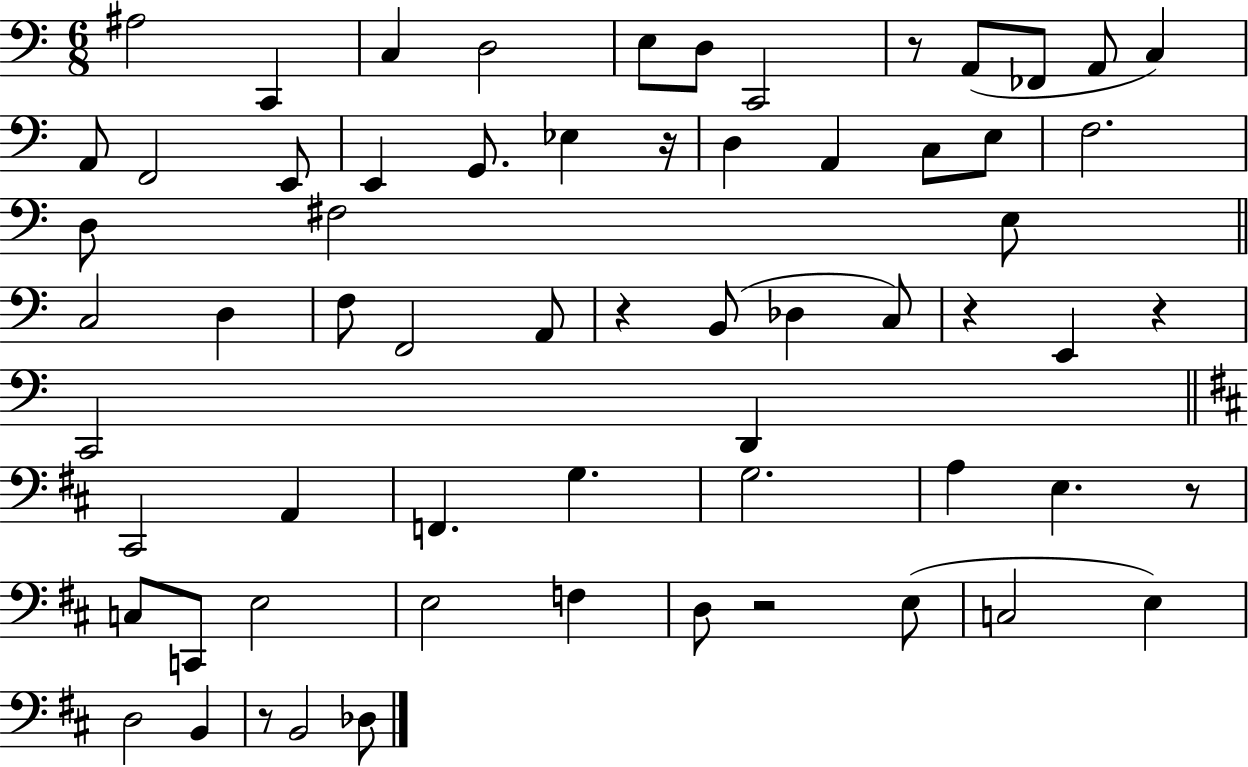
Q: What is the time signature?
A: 6/8